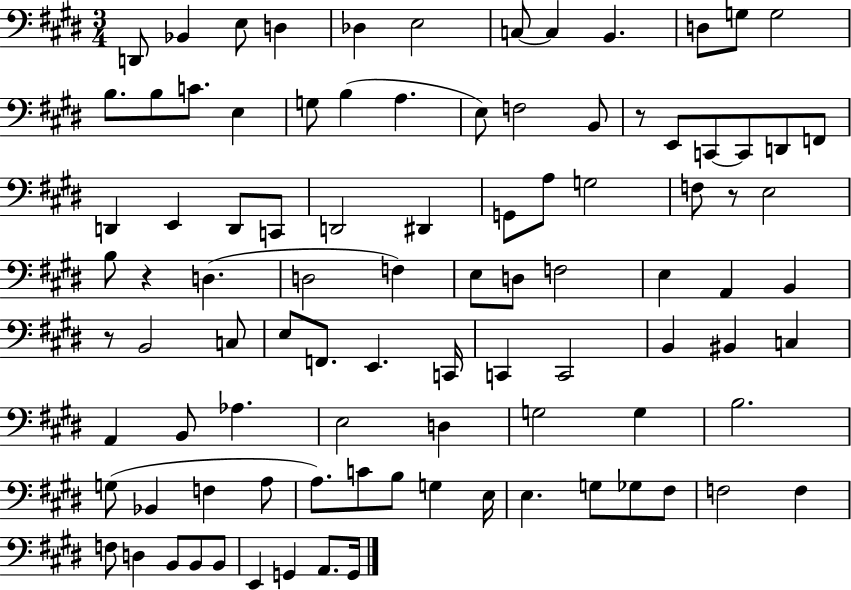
{
  \clef bass
  \numericTimeSignature
  \time 3/4
  \key e \major
  d,8 bes,4 e8 d4 | des4 e2 | c8~ c4 b,4. | d8 g8 g2 | \break b8. b8 c'8. e4 | g8 b4( a4. | e8) f2 b,8 | r8 e,8 c,8~ c,8 d,8 f,8 | \break d,4 e,4 d,8 c,8 | d,2 dis,4 | g,8 a8 g2 | f8 r8 e2 | \break b8 r4 d4.( | d2 f4) | e8 d8 f2 | e4 a,4 b,4 | \break r8 b,2 c8 | e8 f,8. e,4. c,16 | c,4 c,2 | b,4 bis,4 c4 | \break a,4 b,8 aes4. | e2 d4 | g2 g4 | b2. | \break g8( bes,4 f4 a8 | a8.) c'8 b8 g4 e16 | e4. g8 ges8 fis8 | f2 f4 | \break f8 d4 b,8 b,8 b,8 | e,4 g,4 a,8. g,16 | \bar "|."
}